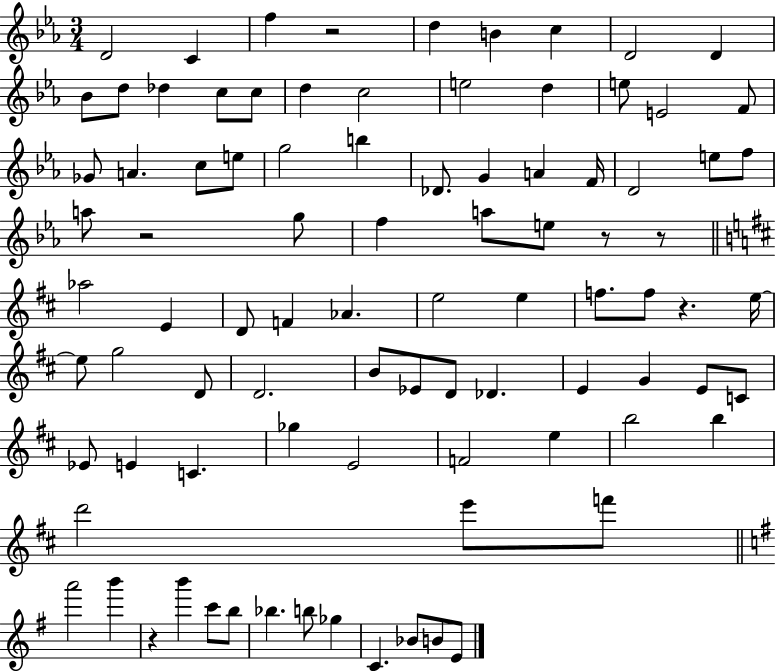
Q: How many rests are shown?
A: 6